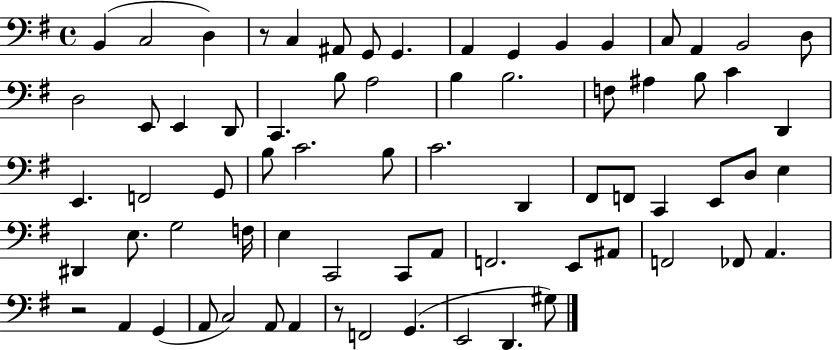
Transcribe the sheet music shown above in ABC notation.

X:1
T:
M:C
L:1/8
K:G clef=bass
(B,,2 C,4 D,2) | z C,2 ^A,, G,, G,,3 | A,,2 G,,2 B,,2 B,,2 | C, A,,2 B,,4 D, |
D,4 E,, E,,2 D,, | C,,3 B, A,4 | B,2 B,6 | =F, ^A,2 B, C2 D,,2 |
E,,3 =F,,4 G,, | B, C6 B, | C6 D,,2 | F,, =F,, C,,2 E,, D, E,2 |
^D,,2 E,3/2 G,4 =F,/2 | E,2 C,,4 C,, A,, | =F,,6 E,, ^A,, | =F,,4 _F,, A,,3 |
z4 A,,2 (G,,2 | A,, C,4) A,, A,,2 | z =F,,4 (G,,3 | E,,4 D,,3 ^G,) |]